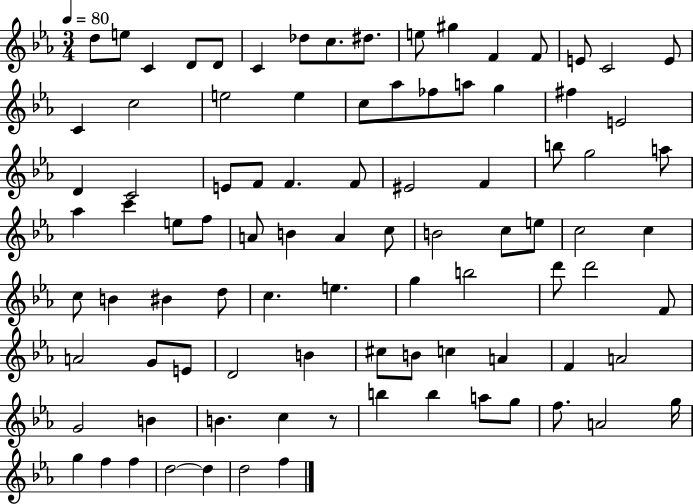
{
  \clef treble
  \numericTimeSignature
  \time 3/4
  \key ees \major
  \tempo 4 = 80
  d''8 e''8 c'4 d'8 d'8 | c'4 des''8 c''8. dis''8. | e''8 gis''4 f'4 f'8 | e'8 c'2 e'8 | \break c'4 c''2 | e''2 e''4 | c''8 aes''8 fes''8 a''8 g''4 | fis''4 e'2 | \break d'4 c'2 | e'8 f'8 f'4. f'8 | eis'2 f'4 | b''8 g''2 a''8 | \break aes''4 c'''4 e''8 f''8 | a'8 b'4 a'4 c''8 | b'2 c''8 e''8 | c''2 c''4 | \break c''8 b'4 bis'4 d''8 | c''4. e''4. | g''4 b''2 | d'''8 d'''2 f'8 | \break a'2 g'8 e'8 | d'2 b'4 | cis''8 b'8 c''4 a'4 | f'4 a'2 | \break g'2 b'4 | b'4. c''4 r8 | b''4 b''4 a''8 g''8 | f''8. a'2 g''16 | \break g''4 f''4 f''4 | d''2~ d''4 | d''2 f''4 | \bar "|."
}